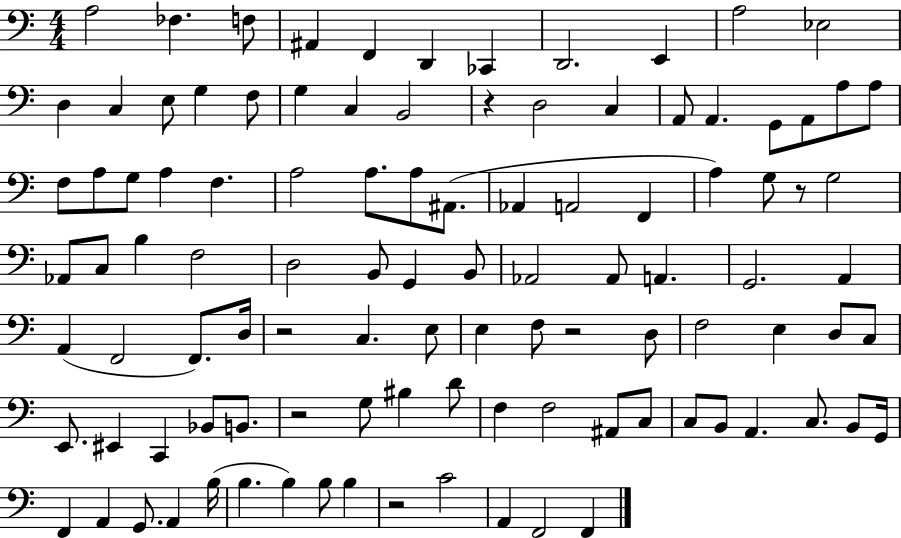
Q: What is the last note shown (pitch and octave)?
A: F2